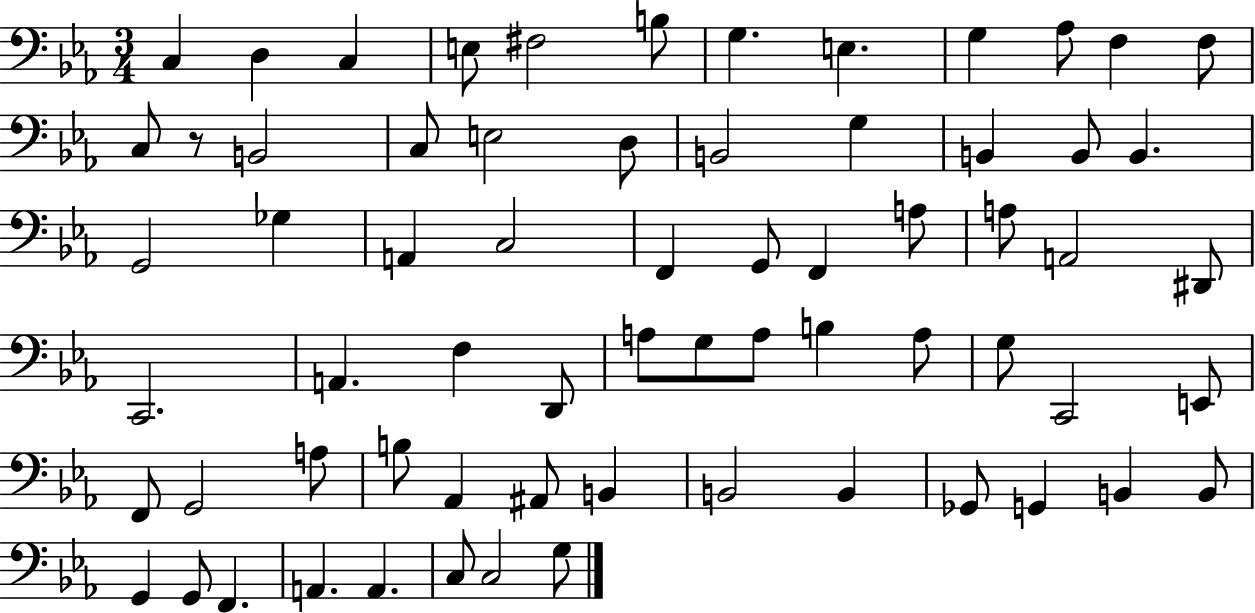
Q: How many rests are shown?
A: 1